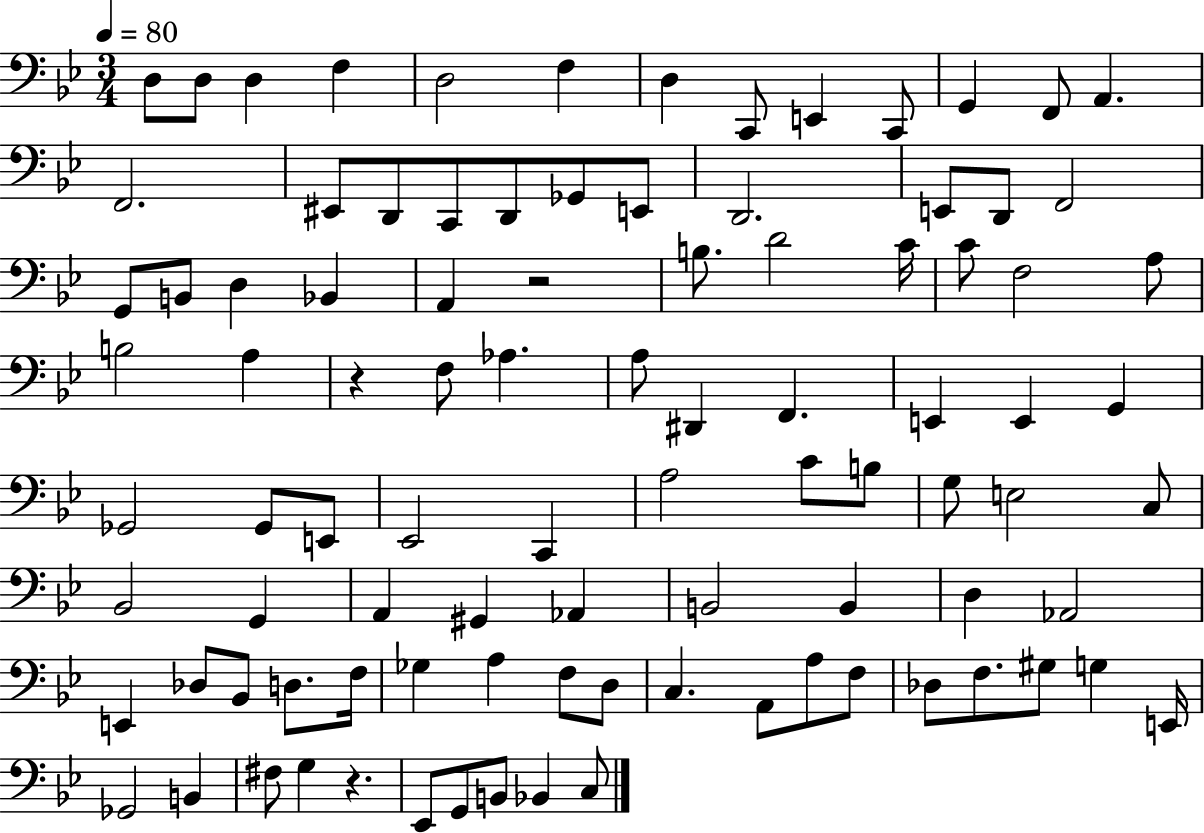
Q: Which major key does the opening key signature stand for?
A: Bb major